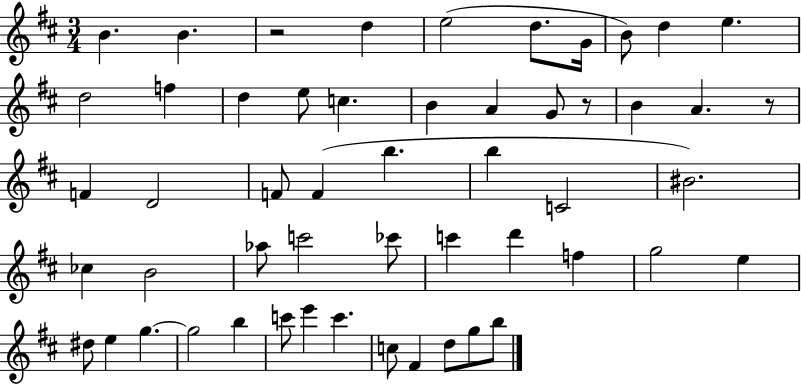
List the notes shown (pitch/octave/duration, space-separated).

B4/q. B4/q. R/h D5/q E5/h D5/e. G4/s B4/e D5/q E5/q. D5/h F5/q D5/q E5/e C5/q. B4/q A4/q G4/e R/e B4/q A4/q. R/e F4/q D4/h F4/e F4/q B5/q. B5/q C4/h B#4/h. Cb5/q B4/h Ab5/e C6/h Cb6/e C6/q D6/q F5/q G5/h E5/q D#5/e E5/q G5/q. G5/h B5/q C6/e E6/q C6/q. C5/e F#4/q D5/e G5/e B5/e